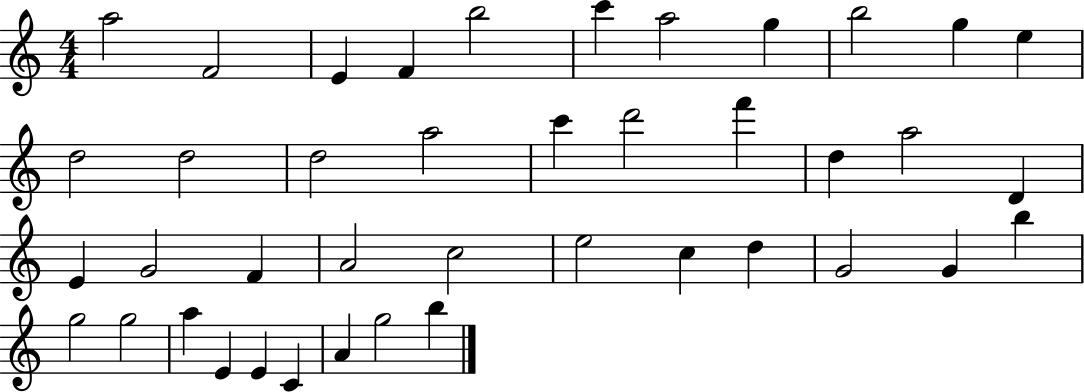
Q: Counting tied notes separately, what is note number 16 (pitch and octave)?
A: C6